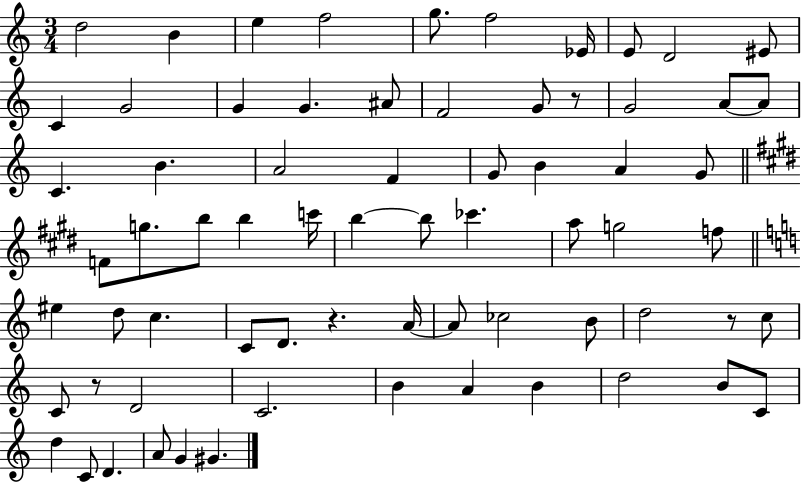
{
  \clef treble
  \numericTimeSignature
  \time 3/4
  \key c \major
  d''2 b'4 | e''4 f''2 | g''8. f''2 ees'16 | e'8 d'2 eis'8 | \break c'4 g'2 | g'4 g'4. ais'8 | f'2 g'8 r8 | g'2 a'8~ a'8 | \break c'4. b'4. | a'2 f'4 | g'8 b'4 a'4 g'8 | \bar "||" \break \key e \major f'8 g''8. b''8 b''4 c'''16 | b''4~ b''8 ces'''4. | a''8 g''2 f''8 | \bar "||" \break \key c \major eis''4 d''8 c''4. | c'8 d'8. r4. a'16~ | a'8 ces''2 b'8 | d''2 r8 c''8 | \break c'8 r8 d'2 | c'2. | b'4 a'4 b'4 | d''2 b'8 c'8 | \break d''4 c'8 d'4. | a'8 g'4 gis'4. | \bar "|."
}